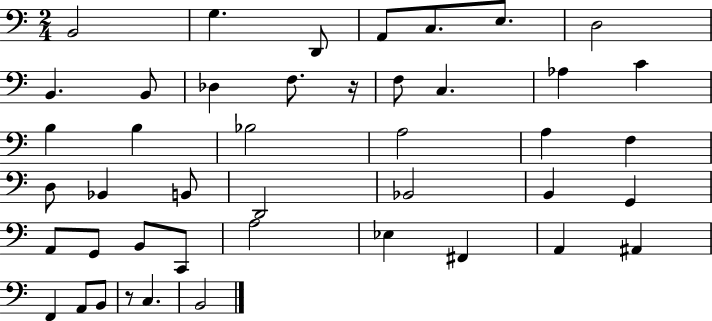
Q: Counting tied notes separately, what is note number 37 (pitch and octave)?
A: A#2